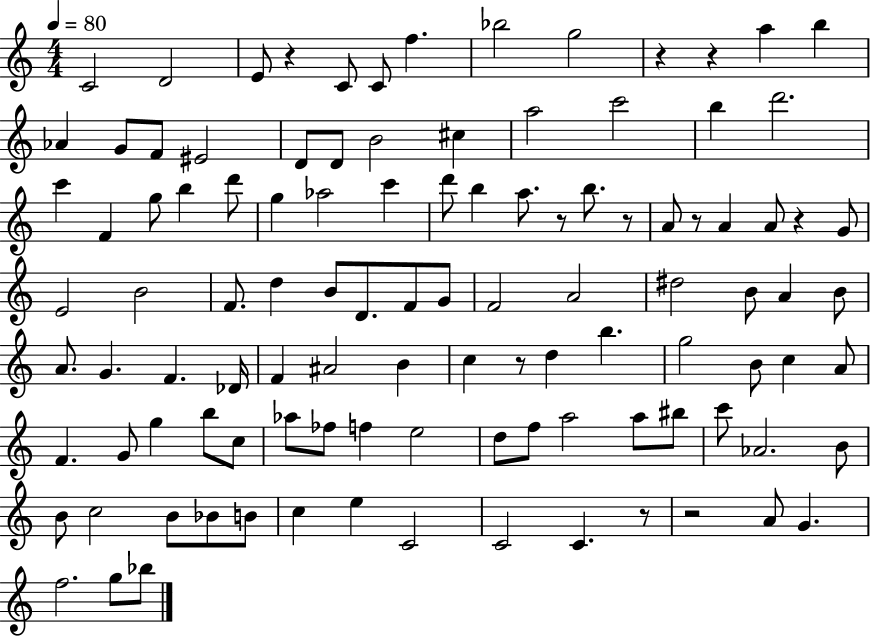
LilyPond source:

{
  \clef treble
  \numericTimeSignature
  \time 4/4
  \key c \major
  \tempo 4 = 80
  c'2 d'2 | e'8 r4 c'8 c'8 f''4. | bes''2 g''2 | r4 r4 a''4 b''4 | \break aes'4 g'8 f'8 eis'2 | d'8 d'8 b'2 cis''4 | a''2 c'''2 | b''4 d'''2. | \break c'''4 f'4 g''8 b''4 d'''8 | g''4 aes''2 c'''4 | d'''8 b''4 a''8. r8 b''8. r8 | a'8 r8 a'4 a'8 r4 g'8 | \break e'2 b'2 | f'8. d''4 b'8 d'8. f'8 g'8 | f'2 a'2 | dis''2 b'8 a'4 b'8 | \break a'8. g'4. f'4. des'16 | f'4 ais'2 b'4 | c''4 r8 d''4 b''4. | g''2 b'8 c''4 a'8 | \break f'4. g'8 g''4 b''8 c''8 | aes''8 fes''8 f''4 e''2 | d''8 f''8 a''2 a''8 bis''8 | c'''8 aes'2. b'8 | \break b'8 c''2 b'8 bes'8 b'8 | c''4 e''4 c'2 | c'2 c'4. r8 | r2 a'8 g'4. | \break f''2. g''8 bes''8 | \bar "|."
}